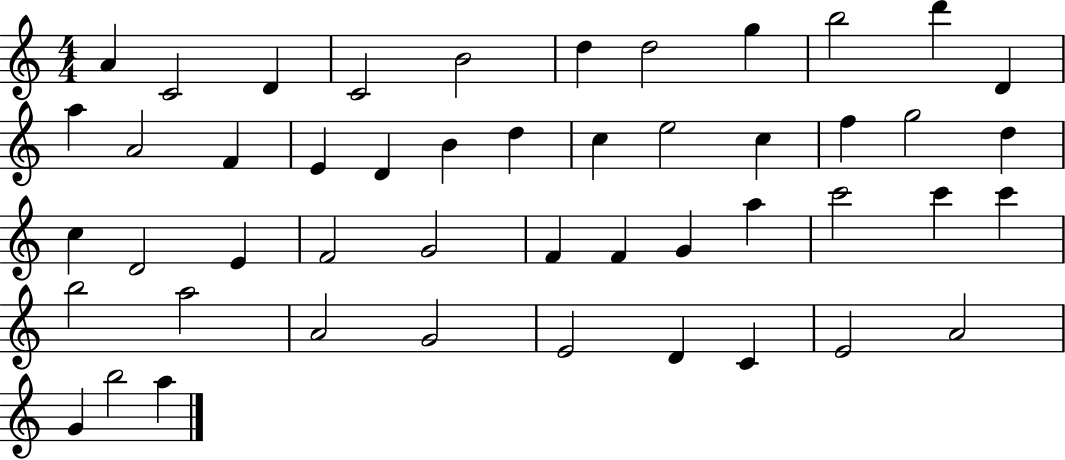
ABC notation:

X:1
T:
M:4/4
L:1/8
K:C
A2 C4 D2 | C4 B4 | d2 d4 g2 | b4 d'2 D2 |
a2 A4 F2 | E2 D2 B2 d2 | c2 e4 c2 | f2 g4 d2 |
c2 D4 E2 | F4 G4 | F2 F2 G2 a2 | c'4 c'2 c'2 |
b4 a4 | A4 G4 | E4 D2 C2 | E4 A4 |
G2 b4 a2 |]